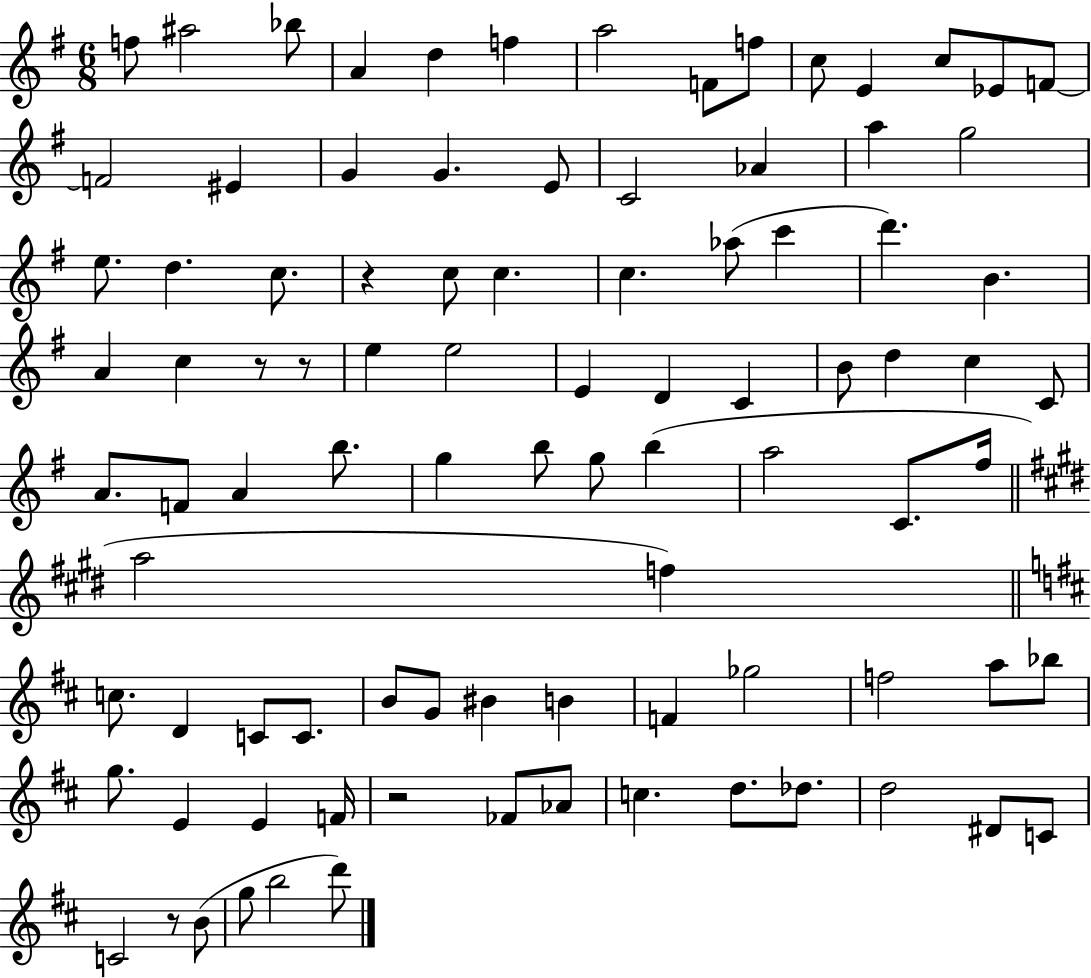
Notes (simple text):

F5/e A#5/h Bb5/e A4/q D5/q F5/q A5/h F4/e F5/e C5/e E4/q C5/e Eb4/e F4/e F4/h E#4/q G4/q G4/q. E4/e C4/h Ab4/q A5/q G5/h E5/e. D5/q. C5/e. R/q C5/e C5/q. C5/q. Ab5/e C6/q D6/q. B4/q. A4/q C5/q R/e R/e E5/q E5/h E4/q D4/q C4/q B4/e D5/q C5/q C4/e A4/e. F4/e A4/q B5/e. G5/q B5/e G5/e B5/q A5/h C4/e. F#5/s A5/h F5/q C5/e. D4/q C4/e C4/e. B4/e G4/e B#4/q B4/q F4/q Gb5/h F5/h A5/e Bb5/e G5/e. E4/q E4/q F4/s R/h Fb4/e Ab4/e C5/q. D5/e. Db5/e. D5/h D#4/e C4/e C4/h R/e B4/e G5/e B5/h D6/e